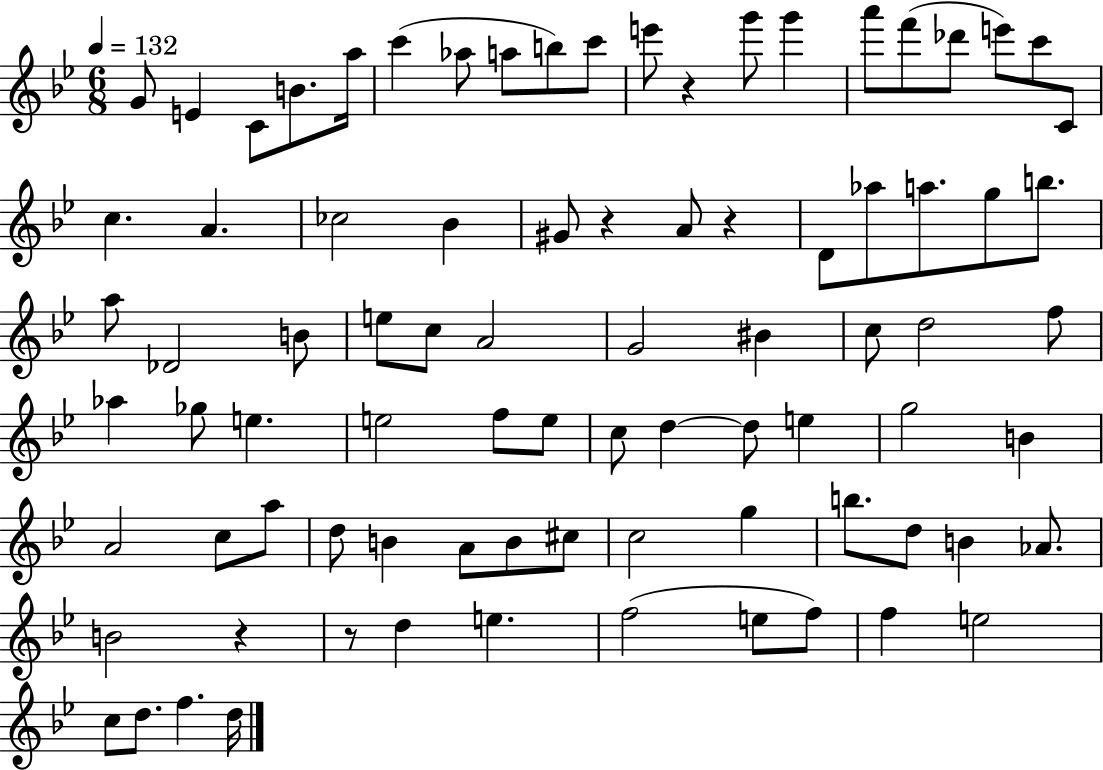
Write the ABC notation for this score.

X:1
T:
M:6/8
L:1/8
Q:1/4=132
K:Bb
G =E2 C =B3/2 a/2 | (c'2 _a =a =b) c' | =e' z2 g' g'2 | a' (f' _d' =e') c' C |
c3 A3 | _c4 B2 | ^G z2 A z2 | D _a =a3/2 g =b3/2 |
a _D4 =B | =e c A4 | G4 ^B2 | c d4 f |
_a2 _g =e3 | =e4 f =e | c d2- d =e2 | g4 =B2 |
A4 c a | d =B2 A =B ^c | c4 g2 | =b3/2 d =B2 _A3/2 |
=B4 z2 | z d2 =e3 | (f4 =e f) | f2 =e4 |
c d3/2 f3 d/2 |]